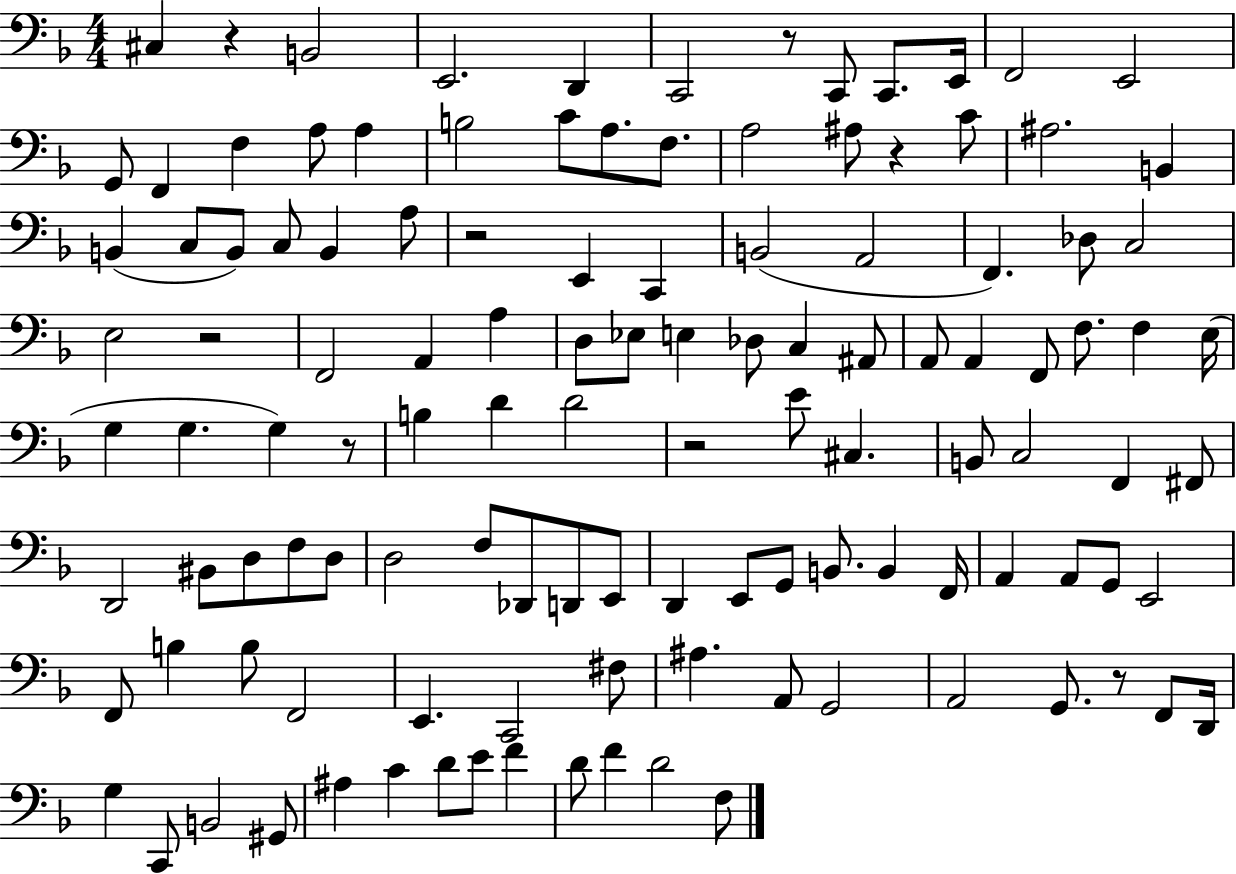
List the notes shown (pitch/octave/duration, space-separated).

C#3/q R/q B2/h E2/h. D2/q C2/h R/e C2/e C2/e. E2/s F2/h E2/h G2/e F2/q F3/q A3/e A3/q B3/h C4/e A3/e. F3/e. A3/h A#3/e R/q C4/e A#3/h. B2/q B2/q C3/e B2/e C3/e B2/q A3/e R/h E2/q C2/q B2/h A2/h F2/q. Db3/e C3/h E3/h R/h F2/h A2/q A3/q D3/e Eb3/e E3/q Db3/e C3/q A#2/e A2/e A2/q F2/e F3/e. F3/q E3/s G3/q G3/q. G3/q R/e B3/q D4/q D4/h R/h E4/e C#3/q. B2/e C3/h F2/q F#2/e D2/h B#2/e D3/e F3/e D3/e D3/h F3/e Db2/e D2/e E2/e D2/q E2/e G2/e B2/e. B2/q F2/s A2/q A2/e G2/e E2/h F2/e B3/q B3/e F2/h E2/q. C2/h F#3/e A#3/q. A2/e G2/h A2/h G2/e. R/e F2/e D2/s G3/q C2/e B2/h G#2/e A#3/q C4/q D4/e E4/e F4/q D4/e F4/q D4/h F3/e